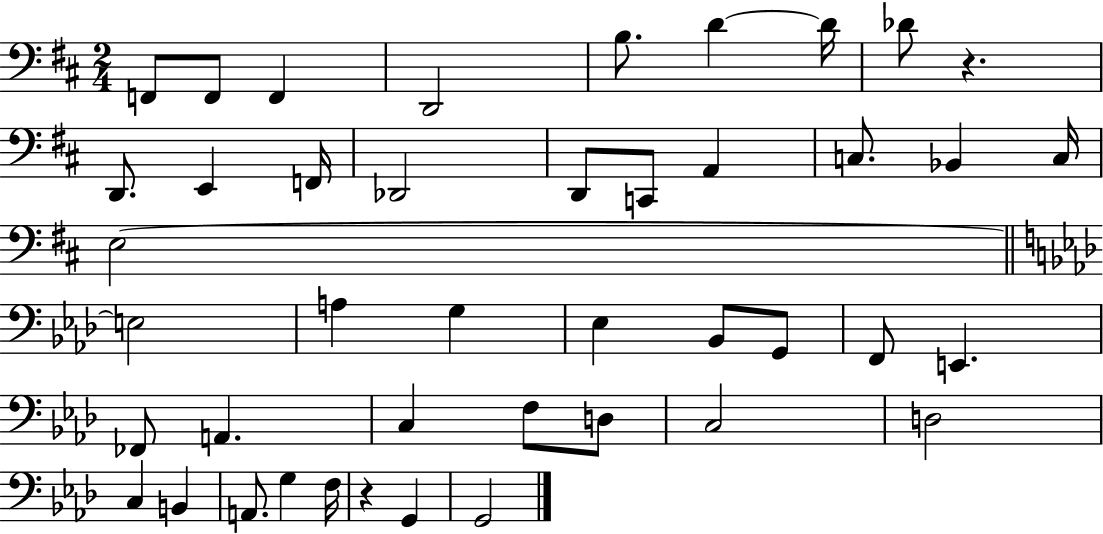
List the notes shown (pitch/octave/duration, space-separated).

F2/e F2/e F2/q D2/h B3/e. D4/q D4/s Db4/e R/q. D2/e. E2/q F2/s Db2/h D2/e C2/e A2/q C3/e. Bb2/q C3/s E3/h E3/h A3/q G3/q Eb3/q Bb2/e G2/e F2/e E2/q. Fb2/e A2/q. C3/q F3/e D3/e C3/h D3/h C3/q B2/q A2/e. G3/q F3/s R/q G2/q G2/h